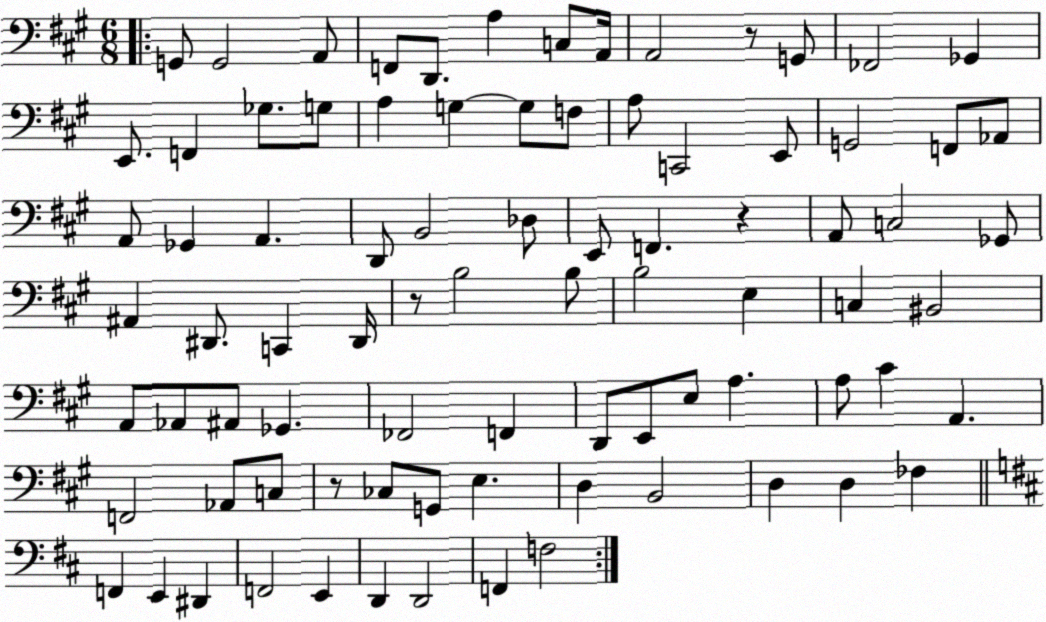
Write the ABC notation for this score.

X:1
T:
M:6/8
L:1/8
K:A clef=bass
|: =G,, =G,,4 A,, | =F,, D,,3/2 A,2 =C, A,,/2 | A,,4 z =G,, | _F,,4 _G,,2 |
E,,3/2 =F,,2 _G,3/2 =G, | A,2 =G,2- =G, =F, | A, =C,,4 E,, | =G,,4 =F,, _A,, |
A,, _G,,2 A,,3 | D,, B,,4 _D, | E,, =F,,3 z2 | A,, =C,4 _G,, |
^A,,2 ^D,,3/2 =C,,2 ^D,,/2 | z B,4 B, | B,4 E,2 | =C,2 ^B,,4 |
A,, _A,, ^A,, _G,,3 | _F,,4 =F,,2 | D,, E,, E, A,3 | A, C2 A,,3 |
=F,,4 _A,, =C, | z _C, =G,, E,3 | D,2 B,,4 | D,2 D,2 _F,2 ||
K:D clef=bass
=F,,2 E,,2 ^D,,2 | =F,,4 E,,2 | D,,2 D,,4 | =F,,2 =F,4 :|